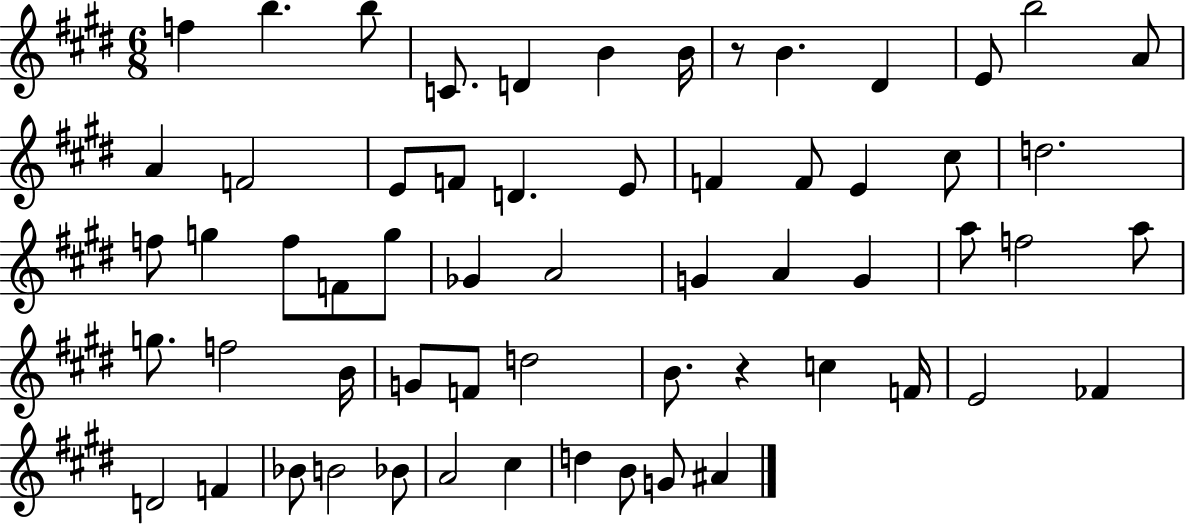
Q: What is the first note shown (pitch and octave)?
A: F5